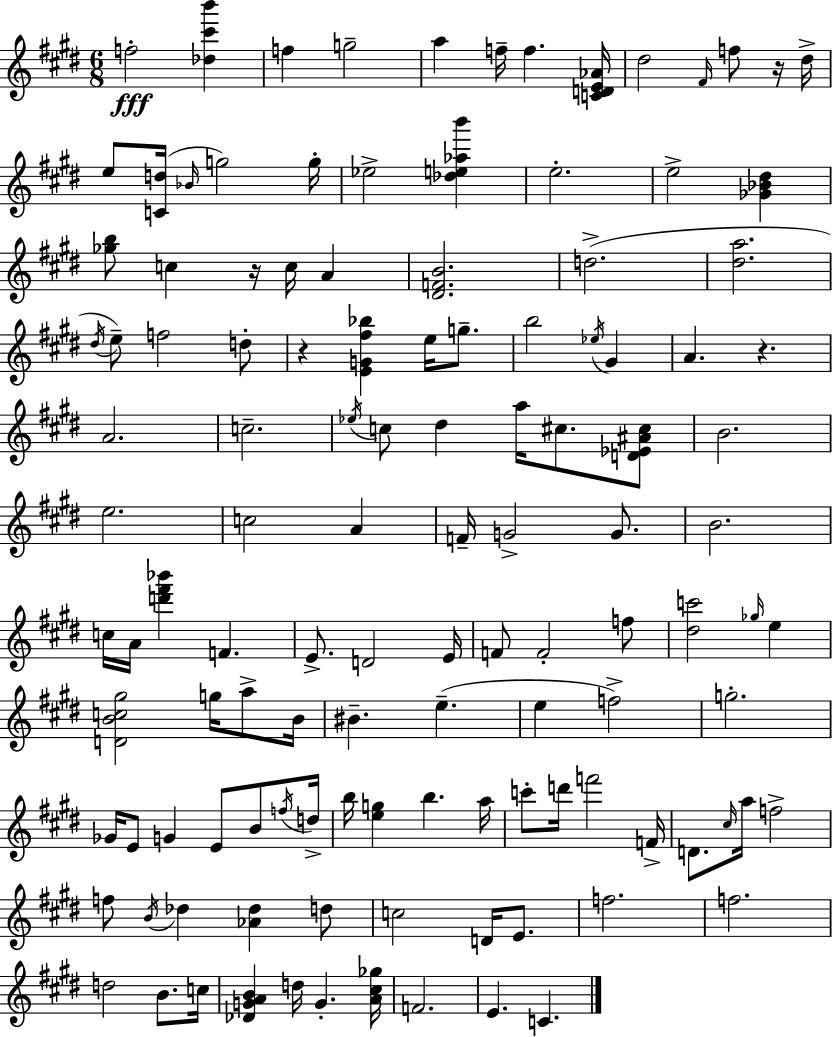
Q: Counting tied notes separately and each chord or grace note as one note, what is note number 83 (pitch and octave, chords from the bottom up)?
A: B4